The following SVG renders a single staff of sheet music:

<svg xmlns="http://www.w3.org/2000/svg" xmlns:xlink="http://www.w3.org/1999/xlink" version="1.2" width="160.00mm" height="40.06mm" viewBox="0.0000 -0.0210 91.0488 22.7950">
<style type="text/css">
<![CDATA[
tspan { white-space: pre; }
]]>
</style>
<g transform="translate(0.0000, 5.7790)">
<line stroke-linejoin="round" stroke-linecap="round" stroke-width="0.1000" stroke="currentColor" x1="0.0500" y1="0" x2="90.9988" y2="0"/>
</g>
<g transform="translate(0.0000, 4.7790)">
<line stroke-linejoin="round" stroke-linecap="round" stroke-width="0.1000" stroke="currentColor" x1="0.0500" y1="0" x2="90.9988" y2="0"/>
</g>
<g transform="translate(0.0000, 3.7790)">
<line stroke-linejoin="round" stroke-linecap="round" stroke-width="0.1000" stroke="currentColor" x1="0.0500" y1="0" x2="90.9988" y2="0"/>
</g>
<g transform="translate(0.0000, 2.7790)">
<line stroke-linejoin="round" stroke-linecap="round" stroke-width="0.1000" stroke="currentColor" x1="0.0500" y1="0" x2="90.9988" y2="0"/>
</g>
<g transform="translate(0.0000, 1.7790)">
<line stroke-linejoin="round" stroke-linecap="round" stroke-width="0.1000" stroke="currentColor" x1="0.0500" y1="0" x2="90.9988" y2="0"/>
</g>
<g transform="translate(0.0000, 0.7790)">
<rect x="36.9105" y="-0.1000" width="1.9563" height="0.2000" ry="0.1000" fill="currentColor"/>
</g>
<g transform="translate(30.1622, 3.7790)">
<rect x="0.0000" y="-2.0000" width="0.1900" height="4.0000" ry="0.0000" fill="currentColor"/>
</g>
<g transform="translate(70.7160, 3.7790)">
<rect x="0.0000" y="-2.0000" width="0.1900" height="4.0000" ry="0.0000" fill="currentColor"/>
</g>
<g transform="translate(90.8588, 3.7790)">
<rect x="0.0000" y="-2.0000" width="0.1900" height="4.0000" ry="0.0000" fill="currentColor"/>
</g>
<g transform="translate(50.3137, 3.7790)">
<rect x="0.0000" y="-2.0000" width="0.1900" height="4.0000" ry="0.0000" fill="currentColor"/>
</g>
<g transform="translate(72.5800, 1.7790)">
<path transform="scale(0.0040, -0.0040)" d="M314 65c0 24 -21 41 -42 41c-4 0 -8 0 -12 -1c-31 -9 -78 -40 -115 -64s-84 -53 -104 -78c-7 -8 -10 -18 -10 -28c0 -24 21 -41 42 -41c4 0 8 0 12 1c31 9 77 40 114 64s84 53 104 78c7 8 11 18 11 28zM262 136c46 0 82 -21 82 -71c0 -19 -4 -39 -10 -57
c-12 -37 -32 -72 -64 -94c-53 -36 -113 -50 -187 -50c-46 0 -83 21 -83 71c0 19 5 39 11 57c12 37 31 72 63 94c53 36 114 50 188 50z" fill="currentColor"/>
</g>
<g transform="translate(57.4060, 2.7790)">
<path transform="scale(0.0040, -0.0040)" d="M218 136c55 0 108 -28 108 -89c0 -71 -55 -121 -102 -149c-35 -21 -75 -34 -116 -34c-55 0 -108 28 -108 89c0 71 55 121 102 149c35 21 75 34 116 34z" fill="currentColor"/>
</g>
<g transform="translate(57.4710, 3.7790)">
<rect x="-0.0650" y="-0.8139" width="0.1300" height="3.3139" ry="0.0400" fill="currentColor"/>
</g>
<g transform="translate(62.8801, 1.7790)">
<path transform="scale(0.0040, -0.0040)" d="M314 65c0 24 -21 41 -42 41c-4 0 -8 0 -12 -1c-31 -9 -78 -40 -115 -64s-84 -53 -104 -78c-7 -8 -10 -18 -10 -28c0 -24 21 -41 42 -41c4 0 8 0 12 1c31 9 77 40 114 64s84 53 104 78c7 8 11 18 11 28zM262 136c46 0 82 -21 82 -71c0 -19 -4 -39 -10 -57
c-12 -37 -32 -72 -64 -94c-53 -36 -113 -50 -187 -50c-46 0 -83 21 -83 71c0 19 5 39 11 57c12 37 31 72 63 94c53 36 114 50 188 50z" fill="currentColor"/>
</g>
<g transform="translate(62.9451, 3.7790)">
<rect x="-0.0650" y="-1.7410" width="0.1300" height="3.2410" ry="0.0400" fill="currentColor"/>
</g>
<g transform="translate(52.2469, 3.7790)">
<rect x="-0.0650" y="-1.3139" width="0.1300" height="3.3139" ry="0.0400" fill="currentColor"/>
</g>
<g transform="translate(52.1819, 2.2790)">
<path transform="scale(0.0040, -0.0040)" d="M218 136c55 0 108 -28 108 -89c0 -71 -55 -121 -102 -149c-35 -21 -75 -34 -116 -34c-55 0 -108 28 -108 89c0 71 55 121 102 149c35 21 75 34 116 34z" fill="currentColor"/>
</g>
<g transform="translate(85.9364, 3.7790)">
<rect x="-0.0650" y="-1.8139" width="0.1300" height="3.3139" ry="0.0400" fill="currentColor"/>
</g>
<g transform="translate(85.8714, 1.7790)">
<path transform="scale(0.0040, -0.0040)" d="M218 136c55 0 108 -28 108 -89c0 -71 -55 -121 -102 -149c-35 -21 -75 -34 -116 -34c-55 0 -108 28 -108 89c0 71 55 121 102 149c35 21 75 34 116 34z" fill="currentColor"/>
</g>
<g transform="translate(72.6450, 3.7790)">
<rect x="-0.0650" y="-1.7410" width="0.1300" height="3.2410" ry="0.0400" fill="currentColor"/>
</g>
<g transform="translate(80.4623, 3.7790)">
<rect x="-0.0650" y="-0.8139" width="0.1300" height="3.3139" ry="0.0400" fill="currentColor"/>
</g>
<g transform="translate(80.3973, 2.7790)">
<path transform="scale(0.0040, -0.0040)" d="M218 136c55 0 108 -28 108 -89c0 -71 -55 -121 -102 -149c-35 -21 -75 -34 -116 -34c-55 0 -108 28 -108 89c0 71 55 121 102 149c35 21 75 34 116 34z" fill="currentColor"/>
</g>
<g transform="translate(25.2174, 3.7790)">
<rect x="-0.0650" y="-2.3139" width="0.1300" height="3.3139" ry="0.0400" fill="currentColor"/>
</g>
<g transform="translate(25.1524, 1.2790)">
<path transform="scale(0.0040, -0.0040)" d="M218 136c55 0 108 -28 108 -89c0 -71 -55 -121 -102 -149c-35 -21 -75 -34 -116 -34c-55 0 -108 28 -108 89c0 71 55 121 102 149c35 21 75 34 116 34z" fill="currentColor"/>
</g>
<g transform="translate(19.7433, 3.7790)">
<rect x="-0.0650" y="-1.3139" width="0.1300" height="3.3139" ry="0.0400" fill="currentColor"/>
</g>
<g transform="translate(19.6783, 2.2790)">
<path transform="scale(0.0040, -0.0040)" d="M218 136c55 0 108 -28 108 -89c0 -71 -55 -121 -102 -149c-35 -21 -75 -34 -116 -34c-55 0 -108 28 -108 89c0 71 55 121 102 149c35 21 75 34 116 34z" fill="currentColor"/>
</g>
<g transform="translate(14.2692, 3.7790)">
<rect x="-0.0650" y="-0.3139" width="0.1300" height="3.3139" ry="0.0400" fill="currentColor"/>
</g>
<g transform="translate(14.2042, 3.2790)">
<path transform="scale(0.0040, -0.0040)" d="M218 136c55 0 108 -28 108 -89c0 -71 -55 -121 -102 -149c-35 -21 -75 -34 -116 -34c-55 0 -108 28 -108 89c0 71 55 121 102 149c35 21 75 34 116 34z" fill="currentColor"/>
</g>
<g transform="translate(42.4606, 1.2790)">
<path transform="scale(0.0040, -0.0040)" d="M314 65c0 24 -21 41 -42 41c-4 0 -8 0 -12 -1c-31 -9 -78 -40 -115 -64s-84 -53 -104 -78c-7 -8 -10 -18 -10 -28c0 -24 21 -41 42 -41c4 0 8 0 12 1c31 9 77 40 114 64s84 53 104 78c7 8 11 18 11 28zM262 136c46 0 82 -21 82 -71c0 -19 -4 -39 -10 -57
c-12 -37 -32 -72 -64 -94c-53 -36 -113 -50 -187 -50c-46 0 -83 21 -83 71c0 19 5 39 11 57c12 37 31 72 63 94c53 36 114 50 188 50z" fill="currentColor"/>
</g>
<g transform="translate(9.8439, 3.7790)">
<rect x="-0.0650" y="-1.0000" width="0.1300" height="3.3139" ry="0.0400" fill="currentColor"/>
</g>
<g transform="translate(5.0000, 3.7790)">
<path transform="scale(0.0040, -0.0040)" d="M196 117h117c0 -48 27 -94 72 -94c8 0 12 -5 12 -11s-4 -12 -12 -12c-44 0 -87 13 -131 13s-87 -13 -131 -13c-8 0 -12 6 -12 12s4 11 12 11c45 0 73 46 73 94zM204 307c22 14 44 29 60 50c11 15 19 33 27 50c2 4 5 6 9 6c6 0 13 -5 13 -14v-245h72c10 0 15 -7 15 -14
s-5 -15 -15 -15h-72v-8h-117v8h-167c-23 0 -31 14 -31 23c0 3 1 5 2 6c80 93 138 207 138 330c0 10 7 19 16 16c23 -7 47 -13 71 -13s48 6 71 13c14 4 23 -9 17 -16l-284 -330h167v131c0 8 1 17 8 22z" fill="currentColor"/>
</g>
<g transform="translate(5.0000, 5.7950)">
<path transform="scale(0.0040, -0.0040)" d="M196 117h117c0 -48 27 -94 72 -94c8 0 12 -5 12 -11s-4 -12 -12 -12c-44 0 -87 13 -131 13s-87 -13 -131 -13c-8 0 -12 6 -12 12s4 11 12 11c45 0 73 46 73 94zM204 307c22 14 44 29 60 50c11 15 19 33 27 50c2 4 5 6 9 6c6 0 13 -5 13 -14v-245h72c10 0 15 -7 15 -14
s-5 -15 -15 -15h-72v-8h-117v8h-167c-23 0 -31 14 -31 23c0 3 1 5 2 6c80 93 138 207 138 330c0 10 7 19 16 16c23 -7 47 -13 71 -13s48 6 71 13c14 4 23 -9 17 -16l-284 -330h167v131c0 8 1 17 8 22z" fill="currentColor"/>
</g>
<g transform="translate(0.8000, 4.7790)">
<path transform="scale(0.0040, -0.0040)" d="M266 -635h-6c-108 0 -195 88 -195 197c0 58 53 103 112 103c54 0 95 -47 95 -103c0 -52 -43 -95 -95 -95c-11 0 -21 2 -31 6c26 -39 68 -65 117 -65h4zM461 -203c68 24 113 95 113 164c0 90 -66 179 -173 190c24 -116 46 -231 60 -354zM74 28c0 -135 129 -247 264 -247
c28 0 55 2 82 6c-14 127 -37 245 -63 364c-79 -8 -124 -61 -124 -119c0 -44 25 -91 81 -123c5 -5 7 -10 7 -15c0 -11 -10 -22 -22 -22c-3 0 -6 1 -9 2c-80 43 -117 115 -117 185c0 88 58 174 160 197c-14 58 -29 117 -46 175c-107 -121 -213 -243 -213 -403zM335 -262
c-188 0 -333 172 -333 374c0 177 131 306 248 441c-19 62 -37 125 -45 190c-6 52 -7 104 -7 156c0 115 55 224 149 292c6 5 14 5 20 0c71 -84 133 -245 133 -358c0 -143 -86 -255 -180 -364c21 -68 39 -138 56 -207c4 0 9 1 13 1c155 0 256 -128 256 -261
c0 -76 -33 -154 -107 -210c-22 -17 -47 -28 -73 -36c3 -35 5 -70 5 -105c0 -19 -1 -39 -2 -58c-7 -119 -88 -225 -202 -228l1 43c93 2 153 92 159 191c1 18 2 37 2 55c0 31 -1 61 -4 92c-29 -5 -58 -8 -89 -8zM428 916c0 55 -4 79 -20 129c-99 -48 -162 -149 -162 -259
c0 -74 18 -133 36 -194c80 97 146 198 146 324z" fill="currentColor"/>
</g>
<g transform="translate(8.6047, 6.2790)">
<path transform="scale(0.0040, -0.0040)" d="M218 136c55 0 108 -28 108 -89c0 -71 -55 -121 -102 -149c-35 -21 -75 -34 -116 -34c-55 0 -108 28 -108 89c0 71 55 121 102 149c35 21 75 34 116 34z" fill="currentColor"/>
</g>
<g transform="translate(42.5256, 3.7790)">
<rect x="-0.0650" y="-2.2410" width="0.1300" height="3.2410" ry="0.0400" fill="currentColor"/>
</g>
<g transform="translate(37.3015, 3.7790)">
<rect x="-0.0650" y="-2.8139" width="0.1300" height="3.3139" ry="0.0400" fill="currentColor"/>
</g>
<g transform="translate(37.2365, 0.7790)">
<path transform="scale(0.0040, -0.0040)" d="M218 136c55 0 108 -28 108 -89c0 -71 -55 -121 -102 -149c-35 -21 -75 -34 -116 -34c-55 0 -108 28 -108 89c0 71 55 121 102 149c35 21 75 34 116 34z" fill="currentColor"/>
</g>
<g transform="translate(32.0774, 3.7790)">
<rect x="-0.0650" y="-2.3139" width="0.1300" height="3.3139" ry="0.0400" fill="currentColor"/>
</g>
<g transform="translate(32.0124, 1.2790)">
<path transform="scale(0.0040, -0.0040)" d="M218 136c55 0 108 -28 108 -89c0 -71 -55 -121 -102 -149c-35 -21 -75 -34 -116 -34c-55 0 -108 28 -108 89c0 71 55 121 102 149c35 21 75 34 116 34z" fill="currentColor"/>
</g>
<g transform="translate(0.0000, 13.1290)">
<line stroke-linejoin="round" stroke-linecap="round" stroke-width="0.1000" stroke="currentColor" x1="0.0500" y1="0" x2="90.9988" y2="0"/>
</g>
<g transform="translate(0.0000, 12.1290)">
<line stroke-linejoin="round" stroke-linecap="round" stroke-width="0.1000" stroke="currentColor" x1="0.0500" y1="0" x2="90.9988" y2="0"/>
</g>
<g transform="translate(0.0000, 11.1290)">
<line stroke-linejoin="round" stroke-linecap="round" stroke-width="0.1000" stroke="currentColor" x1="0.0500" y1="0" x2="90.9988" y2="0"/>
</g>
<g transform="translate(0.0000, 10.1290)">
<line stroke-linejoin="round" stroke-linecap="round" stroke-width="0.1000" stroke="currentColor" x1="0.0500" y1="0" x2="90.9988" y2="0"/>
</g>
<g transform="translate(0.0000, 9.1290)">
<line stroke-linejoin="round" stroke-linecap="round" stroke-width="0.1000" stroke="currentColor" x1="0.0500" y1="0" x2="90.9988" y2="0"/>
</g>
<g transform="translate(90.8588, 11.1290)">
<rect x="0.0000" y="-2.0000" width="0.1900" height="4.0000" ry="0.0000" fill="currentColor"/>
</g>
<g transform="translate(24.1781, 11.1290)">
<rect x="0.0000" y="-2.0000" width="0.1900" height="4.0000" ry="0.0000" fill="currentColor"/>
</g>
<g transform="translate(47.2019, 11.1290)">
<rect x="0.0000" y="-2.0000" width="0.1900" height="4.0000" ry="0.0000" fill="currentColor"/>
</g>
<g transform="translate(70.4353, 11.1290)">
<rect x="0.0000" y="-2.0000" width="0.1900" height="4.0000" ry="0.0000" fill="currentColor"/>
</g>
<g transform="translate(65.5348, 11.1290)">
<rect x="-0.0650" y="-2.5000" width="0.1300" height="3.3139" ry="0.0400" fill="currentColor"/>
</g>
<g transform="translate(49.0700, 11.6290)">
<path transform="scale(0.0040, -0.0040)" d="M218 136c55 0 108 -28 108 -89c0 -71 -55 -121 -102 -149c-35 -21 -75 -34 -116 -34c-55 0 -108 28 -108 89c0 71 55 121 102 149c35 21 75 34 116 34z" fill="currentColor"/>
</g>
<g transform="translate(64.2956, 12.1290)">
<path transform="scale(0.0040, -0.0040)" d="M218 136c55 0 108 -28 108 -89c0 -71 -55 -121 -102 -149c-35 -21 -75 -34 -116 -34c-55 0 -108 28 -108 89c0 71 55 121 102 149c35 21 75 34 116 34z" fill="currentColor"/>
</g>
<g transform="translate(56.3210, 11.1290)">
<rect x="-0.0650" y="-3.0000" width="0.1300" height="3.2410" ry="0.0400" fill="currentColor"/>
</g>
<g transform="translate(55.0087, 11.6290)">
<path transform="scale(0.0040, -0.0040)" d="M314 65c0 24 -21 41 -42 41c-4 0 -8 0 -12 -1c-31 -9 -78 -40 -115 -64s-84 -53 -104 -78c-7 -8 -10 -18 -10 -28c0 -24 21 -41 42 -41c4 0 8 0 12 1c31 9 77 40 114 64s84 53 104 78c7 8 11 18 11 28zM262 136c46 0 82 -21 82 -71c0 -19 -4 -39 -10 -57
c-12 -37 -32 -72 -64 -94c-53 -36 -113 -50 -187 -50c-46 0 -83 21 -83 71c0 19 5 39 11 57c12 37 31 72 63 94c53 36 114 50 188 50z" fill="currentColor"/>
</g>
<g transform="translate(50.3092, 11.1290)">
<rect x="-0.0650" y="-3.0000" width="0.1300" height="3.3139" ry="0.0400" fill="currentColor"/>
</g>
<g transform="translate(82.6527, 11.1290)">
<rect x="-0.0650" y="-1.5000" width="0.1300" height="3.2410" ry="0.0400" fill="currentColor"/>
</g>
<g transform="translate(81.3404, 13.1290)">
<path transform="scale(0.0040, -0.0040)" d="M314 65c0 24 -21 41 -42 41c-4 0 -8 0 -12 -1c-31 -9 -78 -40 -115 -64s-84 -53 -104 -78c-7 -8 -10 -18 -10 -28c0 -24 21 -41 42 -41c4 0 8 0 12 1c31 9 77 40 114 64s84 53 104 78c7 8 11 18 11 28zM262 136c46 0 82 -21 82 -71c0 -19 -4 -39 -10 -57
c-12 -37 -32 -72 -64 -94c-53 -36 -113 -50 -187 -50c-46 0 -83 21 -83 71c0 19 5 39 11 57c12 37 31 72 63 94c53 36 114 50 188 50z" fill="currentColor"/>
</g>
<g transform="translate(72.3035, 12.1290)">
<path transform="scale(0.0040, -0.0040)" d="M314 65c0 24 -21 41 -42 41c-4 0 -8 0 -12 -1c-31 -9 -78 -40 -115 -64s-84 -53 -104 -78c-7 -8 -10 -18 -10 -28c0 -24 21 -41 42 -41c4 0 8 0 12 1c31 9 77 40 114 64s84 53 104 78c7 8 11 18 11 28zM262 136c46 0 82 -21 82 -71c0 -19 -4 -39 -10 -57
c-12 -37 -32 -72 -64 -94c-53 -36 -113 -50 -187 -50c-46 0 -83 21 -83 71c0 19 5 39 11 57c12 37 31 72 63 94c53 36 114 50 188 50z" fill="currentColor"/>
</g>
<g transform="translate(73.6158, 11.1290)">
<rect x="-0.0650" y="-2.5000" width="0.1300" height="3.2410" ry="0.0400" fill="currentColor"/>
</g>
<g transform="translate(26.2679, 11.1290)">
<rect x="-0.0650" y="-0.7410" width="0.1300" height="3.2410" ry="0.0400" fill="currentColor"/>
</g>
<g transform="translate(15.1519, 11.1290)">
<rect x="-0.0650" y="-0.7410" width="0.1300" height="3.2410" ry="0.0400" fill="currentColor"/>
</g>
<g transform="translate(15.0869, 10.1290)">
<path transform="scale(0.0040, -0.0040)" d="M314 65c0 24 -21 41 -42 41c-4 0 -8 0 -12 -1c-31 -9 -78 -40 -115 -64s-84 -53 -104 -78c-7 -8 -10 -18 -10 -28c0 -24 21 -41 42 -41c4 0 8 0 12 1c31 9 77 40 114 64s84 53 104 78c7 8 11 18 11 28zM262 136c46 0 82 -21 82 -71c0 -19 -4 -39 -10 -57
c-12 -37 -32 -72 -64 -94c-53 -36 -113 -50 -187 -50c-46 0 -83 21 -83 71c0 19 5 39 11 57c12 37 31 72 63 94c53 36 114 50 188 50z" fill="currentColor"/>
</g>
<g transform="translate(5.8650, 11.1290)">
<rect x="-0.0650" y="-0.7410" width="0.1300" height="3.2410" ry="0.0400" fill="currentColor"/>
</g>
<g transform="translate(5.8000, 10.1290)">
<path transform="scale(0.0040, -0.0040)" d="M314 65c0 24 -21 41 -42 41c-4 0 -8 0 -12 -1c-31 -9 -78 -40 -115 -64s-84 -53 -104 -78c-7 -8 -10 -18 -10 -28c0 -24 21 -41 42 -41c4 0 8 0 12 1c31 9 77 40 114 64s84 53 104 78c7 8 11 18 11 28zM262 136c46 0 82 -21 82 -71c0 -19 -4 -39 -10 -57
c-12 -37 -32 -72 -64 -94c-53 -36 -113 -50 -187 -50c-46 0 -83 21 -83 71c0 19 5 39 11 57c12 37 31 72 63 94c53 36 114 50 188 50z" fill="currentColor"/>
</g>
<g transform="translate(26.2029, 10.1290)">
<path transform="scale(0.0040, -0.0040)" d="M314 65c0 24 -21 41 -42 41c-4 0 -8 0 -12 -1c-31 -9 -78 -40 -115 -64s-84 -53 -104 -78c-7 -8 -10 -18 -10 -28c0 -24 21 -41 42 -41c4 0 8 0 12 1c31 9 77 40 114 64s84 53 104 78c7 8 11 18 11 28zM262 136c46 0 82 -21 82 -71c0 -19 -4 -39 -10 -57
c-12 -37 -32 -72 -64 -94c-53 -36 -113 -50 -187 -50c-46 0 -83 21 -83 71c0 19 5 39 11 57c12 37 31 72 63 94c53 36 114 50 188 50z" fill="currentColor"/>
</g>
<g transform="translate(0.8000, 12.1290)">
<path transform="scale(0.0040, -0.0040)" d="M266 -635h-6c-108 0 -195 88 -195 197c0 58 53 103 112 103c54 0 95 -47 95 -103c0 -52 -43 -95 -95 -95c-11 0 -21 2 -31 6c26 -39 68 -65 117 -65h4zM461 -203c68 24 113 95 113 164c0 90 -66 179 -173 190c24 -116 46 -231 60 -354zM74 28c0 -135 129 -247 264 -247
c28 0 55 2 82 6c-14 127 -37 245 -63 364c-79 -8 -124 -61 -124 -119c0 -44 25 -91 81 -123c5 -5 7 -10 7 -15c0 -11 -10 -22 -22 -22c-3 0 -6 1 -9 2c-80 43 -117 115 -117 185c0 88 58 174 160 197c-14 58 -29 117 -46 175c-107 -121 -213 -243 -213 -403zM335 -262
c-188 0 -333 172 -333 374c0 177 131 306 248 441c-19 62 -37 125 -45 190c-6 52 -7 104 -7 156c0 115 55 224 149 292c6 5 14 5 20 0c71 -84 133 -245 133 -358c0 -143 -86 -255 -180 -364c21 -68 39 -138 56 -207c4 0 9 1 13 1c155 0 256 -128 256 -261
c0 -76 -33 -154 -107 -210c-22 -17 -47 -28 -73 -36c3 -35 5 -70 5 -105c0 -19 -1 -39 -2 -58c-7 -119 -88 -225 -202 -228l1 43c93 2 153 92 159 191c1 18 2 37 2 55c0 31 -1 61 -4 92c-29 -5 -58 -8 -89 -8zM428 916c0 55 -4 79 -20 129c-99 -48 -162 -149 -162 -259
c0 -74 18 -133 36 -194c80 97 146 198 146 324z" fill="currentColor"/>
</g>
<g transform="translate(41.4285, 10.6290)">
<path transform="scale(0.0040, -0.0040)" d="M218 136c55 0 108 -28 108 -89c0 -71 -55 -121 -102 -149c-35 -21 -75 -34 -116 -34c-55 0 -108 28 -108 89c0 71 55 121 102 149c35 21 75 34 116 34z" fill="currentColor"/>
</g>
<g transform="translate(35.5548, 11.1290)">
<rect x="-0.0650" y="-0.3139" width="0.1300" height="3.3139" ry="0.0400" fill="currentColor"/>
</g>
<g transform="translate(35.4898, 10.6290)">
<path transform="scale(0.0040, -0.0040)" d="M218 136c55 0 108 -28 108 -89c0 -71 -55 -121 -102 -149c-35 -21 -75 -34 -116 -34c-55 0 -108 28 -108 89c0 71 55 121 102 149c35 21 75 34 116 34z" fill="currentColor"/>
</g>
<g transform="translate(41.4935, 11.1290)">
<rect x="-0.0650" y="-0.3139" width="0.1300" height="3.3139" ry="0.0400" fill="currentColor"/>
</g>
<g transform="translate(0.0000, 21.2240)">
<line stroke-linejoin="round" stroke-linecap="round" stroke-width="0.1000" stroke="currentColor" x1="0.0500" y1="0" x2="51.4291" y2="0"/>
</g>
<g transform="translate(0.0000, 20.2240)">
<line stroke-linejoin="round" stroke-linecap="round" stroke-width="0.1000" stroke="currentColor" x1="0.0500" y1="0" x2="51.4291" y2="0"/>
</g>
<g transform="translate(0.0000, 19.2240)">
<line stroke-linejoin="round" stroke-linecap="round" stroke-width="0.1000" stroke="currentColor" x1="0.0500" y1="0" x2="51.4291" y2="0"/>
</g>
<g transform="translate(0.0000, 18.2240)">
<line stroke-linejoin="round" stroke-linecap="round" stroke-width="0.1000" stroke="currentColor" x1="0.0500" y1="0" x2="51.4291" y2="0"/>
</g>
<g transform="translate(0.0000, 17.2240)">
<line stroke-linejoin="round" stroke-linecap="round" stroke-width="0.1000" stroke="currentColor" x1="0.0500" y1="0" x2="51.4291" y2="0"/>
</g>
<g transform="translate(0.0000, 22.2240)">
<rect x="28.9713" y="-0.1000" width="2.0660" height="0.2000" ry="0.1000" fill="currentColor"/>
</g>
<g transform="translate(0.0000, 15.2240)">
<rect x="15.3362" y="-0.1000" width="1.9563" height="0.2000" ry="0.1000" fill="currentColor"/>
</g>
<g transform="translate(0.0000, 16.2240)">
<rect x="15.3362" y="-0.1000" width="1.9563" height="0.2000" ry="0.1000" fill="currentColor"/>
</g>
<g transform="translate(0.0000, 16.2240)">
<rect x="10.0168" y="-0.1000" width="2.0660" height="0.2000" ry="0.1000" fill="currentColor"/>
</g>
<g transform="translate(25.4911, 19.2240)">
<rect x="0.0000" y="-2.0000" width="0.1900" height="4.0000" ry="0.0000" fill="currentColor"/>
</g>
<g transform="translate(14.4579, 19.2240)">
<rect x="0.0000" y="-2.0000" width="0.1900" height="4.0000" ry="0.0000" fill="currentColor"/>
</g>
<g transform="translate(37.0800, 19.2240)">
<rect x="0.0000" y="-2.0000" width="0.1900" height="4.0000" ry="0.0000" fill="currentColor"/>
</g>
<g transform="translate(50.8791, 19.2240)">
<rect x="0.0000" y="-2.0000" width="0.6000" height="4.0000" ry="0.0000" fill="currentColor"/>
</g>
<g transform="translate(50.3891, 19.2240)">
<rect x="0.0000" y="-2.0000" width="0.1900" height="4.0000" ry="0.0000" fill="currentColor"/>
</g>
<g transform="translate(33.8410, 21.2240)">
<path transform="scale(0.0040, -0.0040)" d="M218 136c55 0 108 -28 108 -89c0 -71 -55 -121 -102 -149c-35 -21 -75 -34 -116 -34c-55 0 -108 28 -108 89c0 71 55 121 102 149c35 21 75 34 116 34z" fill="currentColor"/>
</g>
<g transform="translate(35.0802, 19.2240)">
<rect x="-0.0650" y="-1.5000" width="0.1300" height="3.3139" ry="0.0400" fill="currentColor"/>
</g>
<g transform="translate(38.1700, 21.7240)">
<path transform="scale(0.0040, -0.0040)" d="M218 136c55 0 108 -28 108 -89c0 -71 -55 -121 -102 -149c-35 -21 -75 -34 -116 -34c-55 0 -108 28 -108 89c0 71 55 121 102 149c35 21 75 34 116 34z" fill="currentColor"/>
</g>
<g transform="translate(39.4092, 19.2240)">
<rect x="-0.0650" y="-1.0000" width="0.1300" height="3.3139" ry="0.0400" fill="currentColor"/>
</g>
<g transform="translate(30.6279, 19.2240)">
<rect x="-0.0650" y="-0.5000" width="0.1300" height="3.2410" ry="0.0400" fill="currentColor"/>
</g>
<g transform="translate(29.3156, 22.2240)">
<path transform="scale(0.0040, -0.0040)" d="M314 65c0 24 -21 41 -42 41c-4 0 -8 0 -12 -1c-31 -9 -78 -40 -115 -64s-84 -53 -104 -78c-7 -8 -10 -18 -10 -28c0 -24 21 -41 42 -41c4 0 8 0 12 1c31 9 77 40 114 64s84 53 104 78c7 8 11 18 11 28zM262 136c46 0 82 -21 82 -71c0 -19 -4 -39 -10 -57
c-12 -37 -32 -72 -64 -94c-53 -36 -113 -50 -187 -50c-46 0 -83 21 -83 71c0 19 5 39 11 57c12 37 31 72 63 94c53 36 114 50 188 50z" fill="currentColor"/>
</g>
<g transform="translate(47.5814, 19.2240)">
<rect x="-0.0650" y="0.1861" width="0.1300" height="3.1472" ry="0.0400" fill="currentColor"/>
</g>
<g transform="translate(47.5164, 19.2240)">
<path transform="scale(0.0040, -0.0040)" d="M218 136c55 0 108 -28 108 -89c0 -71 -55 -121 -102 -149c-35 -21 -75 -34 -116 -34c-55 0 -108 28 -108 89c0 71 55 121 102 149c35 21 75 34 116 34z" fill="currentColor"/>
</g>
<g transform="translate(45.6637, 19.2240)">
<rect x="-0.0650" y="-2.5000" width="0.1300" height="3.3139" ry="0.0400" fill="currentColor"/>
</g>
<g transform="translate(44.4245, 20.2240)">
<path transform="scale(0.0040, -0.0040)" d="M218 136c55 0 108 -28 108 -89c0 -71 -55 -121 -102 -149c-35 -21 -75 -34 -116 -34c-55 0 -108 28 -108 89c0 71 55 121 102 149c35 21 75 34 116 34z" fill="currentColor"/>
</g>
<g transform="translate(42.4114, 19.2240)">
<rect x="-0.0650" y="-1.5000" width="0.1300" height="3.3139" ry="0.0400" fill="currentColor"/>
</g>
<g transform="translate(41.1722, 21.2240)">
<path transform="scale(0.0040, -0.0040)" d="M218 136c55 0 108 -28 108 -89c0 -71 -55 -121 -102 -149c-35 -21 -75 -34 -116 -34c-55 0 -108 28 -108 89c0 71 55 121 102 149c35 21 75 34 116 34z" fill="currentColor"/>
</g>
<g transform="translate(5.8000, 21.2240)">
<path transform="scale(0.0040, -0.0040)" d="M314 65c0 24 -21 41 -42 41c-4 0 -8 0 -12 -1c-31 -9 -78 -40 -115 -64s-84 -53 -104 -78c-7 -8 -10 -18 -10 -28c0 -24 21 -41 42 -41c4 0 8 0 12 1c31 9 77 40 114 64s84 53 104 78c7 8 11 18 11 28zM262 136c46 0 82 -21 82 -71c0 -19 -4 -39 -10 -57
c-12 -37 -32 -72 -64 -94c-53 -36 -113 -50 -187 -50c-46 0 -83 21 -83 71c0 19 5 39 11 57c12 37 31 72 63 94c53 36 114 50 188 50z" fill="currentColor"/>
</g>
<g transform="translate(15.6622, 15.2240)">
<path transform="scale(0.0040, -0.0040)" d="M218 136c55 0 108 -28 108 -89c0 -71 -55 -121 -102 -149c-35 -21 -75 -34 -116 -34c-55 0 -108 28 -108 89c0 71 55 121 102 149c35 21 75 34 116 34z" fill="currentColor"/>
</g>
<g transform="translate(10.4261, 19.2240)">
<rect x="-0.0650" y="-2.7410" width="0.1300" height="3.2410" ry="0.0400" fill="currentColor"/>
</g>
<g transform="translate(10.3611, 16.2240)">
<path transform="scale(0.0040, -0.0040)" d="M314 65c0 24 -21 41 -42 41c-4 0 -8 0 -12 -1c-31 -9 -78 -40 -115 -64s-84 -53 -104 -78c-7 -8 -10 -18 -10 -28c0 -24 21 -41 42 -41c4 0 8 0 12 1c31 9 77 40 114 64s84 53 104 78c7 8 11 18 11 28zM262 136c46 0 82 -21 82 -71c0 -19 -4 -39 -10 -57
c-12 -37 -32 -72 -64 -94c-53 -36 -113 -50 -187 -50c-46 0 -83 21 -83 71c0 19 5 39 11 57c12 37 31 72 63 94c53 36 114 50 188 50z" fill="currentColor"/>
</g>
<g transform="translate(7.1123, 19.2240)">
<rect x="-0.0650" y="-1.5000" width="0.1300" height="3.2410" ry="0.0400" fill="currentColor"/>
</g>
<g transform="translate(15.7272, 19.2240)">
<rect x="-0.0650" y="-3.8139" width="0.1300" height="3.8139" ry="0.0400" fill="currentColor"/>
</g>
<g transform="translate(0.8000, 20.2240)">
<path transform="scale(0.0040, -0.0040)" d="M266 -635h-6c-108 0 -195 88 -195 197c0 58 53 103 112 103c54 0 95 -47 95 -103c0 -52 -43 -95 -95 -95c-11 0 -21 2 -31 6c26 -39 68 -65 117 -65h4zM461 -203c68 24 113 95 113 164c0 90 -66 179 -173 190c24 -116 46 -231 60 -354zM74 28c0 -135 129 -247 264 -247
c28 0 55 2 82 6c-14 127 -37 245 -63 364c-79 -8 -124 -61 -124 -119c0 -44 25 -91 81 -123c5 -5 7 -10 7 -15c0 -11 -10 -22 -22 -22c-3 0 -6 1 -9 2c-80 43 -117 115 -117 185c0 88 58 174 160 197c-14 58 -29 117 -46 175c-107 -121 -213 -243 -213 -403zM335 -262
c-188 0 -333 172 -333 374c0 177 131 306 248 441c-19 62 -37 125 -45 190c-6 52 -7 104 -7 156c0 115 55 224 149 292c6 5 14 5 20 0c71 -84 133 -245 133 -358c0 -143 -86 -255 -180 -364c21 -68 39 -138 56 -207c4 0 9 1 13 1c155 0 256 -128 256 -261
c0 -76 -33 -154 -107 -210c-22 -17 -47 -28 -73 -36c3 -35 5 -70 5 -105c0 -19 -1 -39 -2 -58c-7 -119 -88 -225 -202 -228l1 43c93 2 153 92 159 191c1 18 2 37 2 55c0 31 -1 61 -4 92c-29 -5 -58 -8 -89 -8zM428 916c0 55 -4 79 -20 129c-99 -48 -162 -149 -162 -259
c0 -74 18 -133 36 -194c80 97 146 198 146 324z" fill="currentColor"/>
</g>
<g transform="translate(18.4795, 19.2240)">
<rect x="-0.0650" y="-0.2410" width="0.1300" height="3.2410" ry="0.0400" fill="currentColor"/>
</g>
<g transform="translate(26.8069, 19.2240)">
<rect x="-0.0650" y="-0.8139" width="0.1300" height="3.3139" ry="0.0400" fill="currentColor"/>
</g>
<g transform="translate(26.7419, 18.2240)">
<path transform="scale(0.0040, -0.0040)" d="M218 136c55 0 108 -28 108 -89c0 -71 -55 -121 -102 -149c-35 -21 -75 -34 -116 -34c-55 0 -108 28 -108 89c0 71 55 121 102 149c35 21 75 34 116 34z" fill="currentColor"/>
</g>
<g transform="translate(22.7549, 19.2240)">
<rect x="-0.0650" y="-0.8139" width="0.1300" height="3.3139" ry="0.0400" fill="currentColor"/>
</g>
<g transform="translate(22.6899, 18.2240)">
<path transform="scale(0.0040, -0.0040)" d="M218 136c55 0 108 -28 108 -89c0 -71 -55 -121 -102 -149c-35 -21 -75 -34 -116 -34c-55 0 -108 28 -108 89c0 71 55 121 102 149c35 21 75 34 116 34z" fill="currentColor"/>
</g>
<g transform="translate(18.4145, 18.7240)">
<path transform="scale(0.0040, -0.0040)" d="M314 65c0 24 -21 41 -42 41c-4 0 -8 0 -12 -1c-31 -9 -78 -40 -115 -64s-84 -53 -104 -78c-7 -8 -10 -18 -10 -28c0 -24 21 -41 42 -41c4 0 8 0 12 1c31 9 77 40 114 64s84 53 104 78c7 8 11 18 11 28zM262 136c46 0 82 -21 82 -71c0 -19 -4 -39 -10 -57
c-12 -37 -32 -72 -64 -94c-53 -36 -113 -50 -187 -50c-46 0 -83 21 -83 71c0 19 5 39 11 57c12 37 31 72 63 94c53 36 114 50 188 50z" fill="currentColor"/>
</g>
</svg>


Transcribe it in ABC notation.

X:1
T:
M:4/4
L:1/8
K:C
D2 c2 e2 g2 | g2 a2 g4 | e2 d2 f4 | f4 d2 f2 |
d4 d4 | d4 c2 c2 | A2 A4 G2 | G4 E4 |
E4 a4 | c'2 c4 d2 | d2 C4 E2 | D2 E2 G2 B2 |]